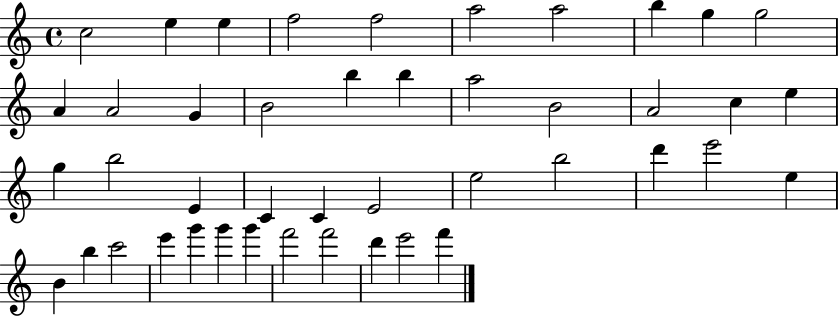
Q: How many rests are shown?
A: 0